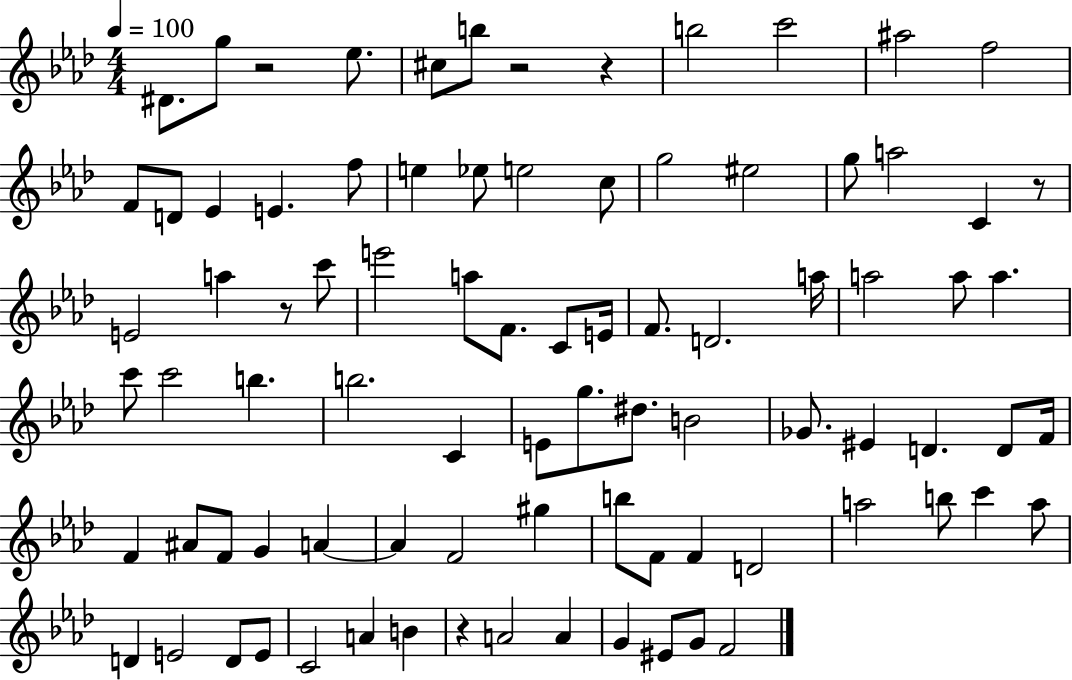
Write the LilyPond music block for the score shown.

{
  \clef treble
  \numericTimeSignature
  \time 4/4
  \key aes \major
  \tempo 4 = 100
  dis'8. g''8 r2 ees''8. | cis''8 b''8 r2 r4 | b''2 c'''2 | ais''2 f''2 | \break f'8 d'8 ees'4 e'4. f''8 | e''4 ees''8 e''2 c''8 | g''2 eis''2 | g''8 a''2 c'4 r8 | \break e'2 a''4 r8 c'''8 | e'''2 a''8 f'8. c'8 e'16 | f'8. d'2. a''16 | a''2 a''8 a''4. | \break c'''8 c'''2 b''4. | b''2. c'4 | e'8 g''8. dis''8. b'2 | ges'8. eis'4 d'4. d'8 f'16 | \break f'4 ais'8 f'8 g'4 a'4~ | a'4 f'2 gis''4 | b''8 f'8 f'4 d'2 | a''2 b''8 c'''4 a''8 | \break d'4 e'2 d'8 e'8 | c'2 a'4 b'4 | r4 a'2 a'4 | g'4 eis'8 g'8 f'2 | \break \bar "|."
}